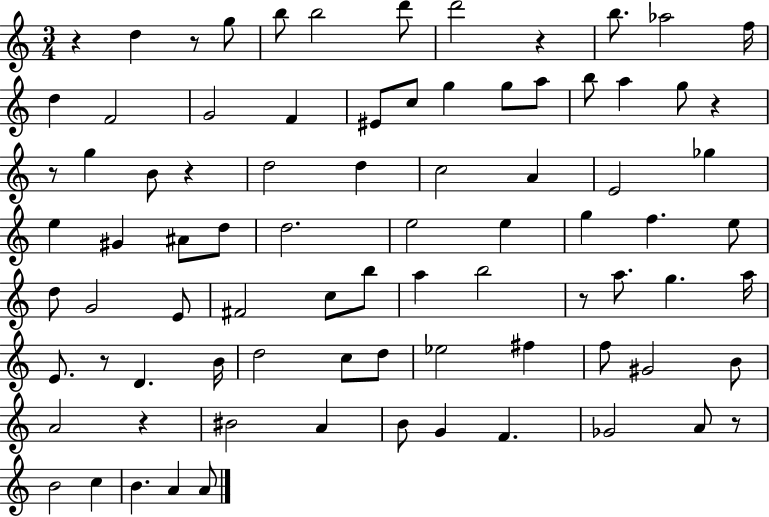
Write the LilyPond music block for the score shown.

{
  \clef treble
  \numericTimeSignature
  \time 3/4
  \key c \major
  r4 d''4 r8 g''8 | b''8 b''2 d'''8 | d'''2 r4 | b''8. aes''2 f''16 | \break d''4 f'2 | g'2 f'4 | eis'8 c''8 g''4 g''8 a''8 | b''8 a''4 g''8 r4 | \break r8 g''4 b'8 r4 | d''2 d''4 | c''2 a'4 | e'2 ges''4 | \break e''4 gis'4 ais'8 d''8 | d''2. | e''2 e''4 | g''4 f''4. e''8 | \break d''8 g'2 e'8 | fis'2 c''8 b''8 | a''4 b''2 | r8 a''8. g''4. a''16 | \break e'8. r8 d'4. b'16 | d''2 c''8 d''8 | ees''2 fis''4 | f''8 gis'2 b'8 | \break a'2 r4 | bis'2 a'4 | b'8 g'4 f'4. | ges'2 a'8 r8 | \break b'2 c''4 | b'4. a'4 a'8 | \bar "|."
}